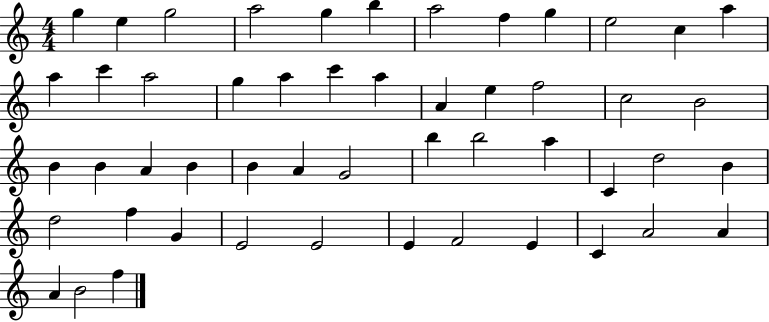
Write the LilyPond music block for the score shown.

{
  \clef treble
  \numericTimeSignature
  \time 4/4
  \key c \major
  g''4 e''4 g''2 | a''2 g''4 b''4 | a''2 f''4 g''4 | e''2 c''4 a''4 | \break a''4 c'''4 a''2 | g''4 a''4 c'''4 a''4 | a'4 e''4 f''2 | c''2 b'2 | \break b'4 b'4 a'4 b'4 | b'4 a'4 g'2 | b''4 b''2 a''4 | c'4 d''2 b'4 | \break d''2 f''4 g'4 | e'2 e'2 | e'4 f'2 e'4 | c'4 a'2 a'4 | \break a'4 b'2 f''4 | \bar "|."
}